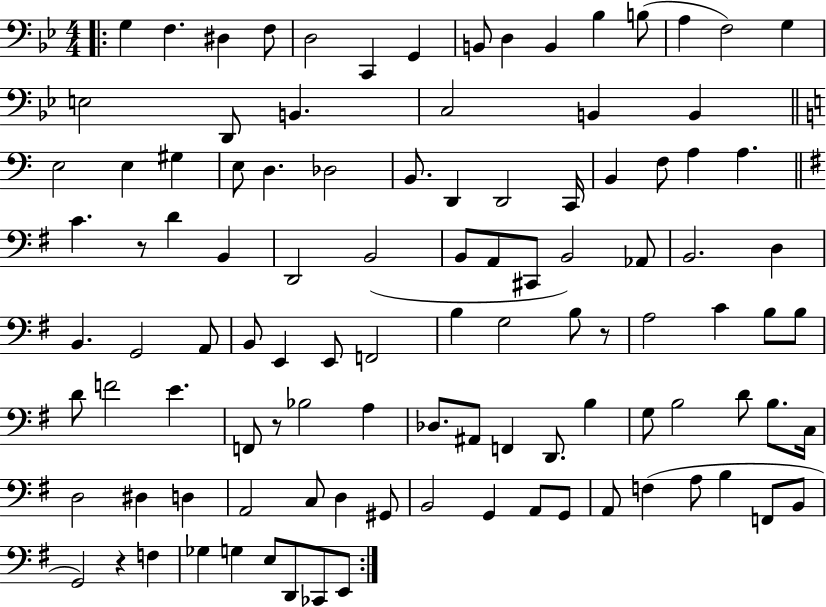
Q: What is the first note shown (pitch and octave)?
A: G3